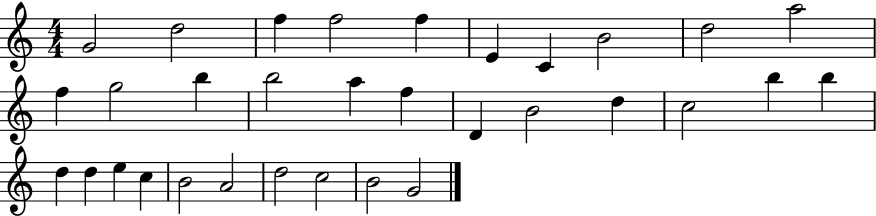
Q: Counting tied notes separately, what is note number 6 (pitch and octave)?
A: E4